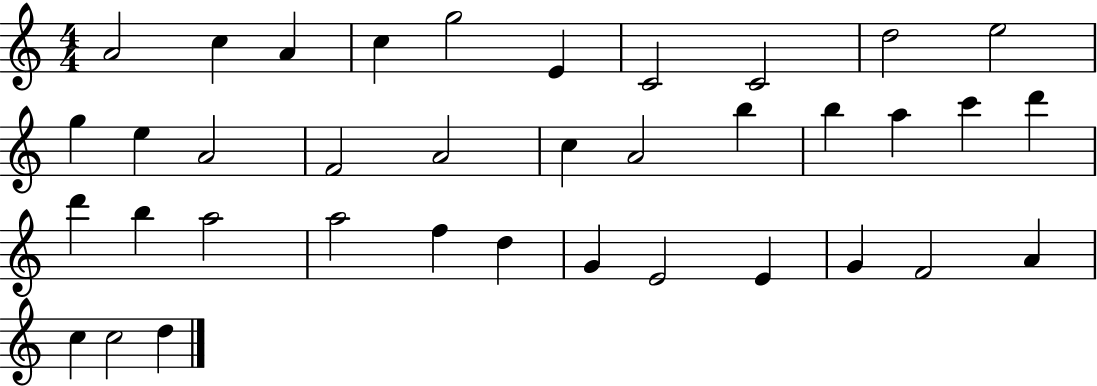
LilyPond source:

{
  \clef treble
  \numericTimeSignature
  \time 4/4
  \key c \major
  a'2 c''4 a'4 | c''4 g''2 e'4 | c'2 c'2 | d''2 e''2 | \break g''4 e''4 a'2 | f'2 a'2 | c''4 a'2 b''4 | b''4 a''4 c'''4 d'''4 | \break d'''4 b''4 a''2 | a''2 f''4 d''4 | g'4 e'2 e'4 | g'4 f'2 a'4 | \break c''4 c''2 d''4 | \bar "|."
}